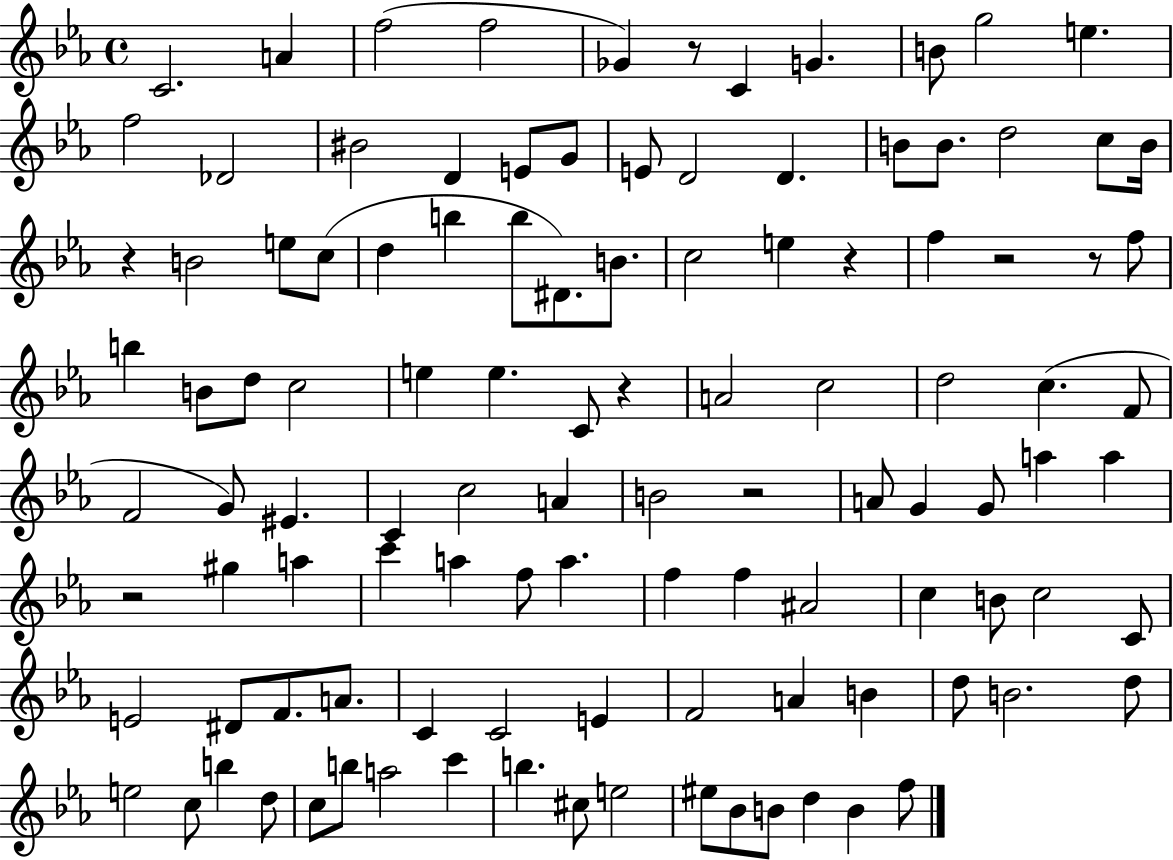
{
  \clef treble
  \time 4/4
  \defaultTimeSignature
  \key ees \major
  c'2. a'4 | f''2( f''2 | ges'4) r8 c'4 g'4. | b'8 g''2 e''4. | \break f''2 des'2 | bis'2 d'4 e'8 g'8 | e'8 d'2 d'4. | b'8 b'8. d''2 c''8 b'16 | \break r4 b'2 e''8 c''8( | d''4 b''4 b''8 dis'8.) b'8. | c''2 e''4 r4 | f''4 r2 r8 f''8 | \break b''4 b'8 d''8 c''2 | e''4 e''4. c'8 r4 | a'2 c''2 | d''2 c''4.( f'8 | \break f'2 g'8) eis'4. | c'4 c''2 a'4 | b'2 r2 | a'8 g'4 g'8 a''4 a''4 | \break r2 gis''4 a''4 | c'''4 a''4 f''8 a''4. | f''4 f''4 ais'2 | c''4 b'8 c''2 c'8 | \break e'2 dis'8 f'8. a'8. | c'4 c'2 e'4 | f'2 a'4 b'4 | d''8 b'2. d''8 | \break e''2 c''8 b''4 d''8 | c''8 b''8 a''2 c'''4 | b''4. cis''8 e''2 | eis''8 bes'8 b'8 d''4 b'4 f''8 | \break \bar "|."
}